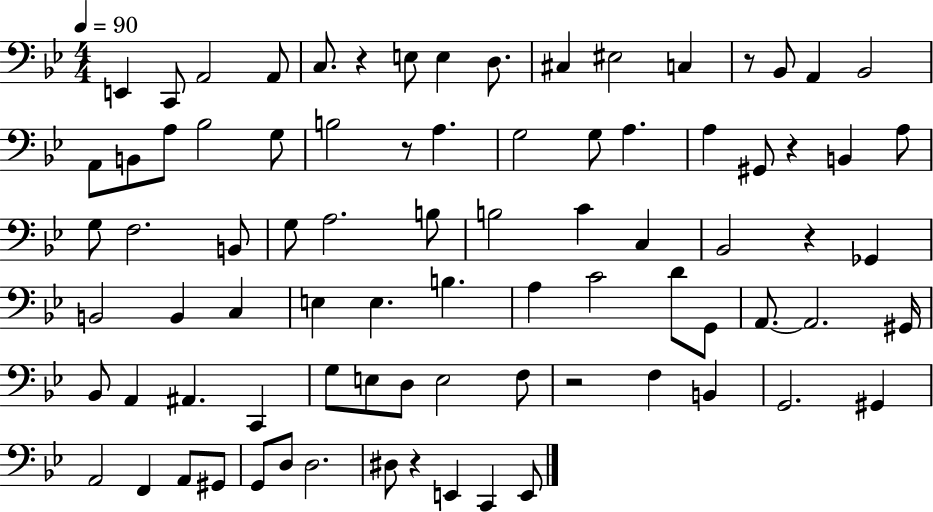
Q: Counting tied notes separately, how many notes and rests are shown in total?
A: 83